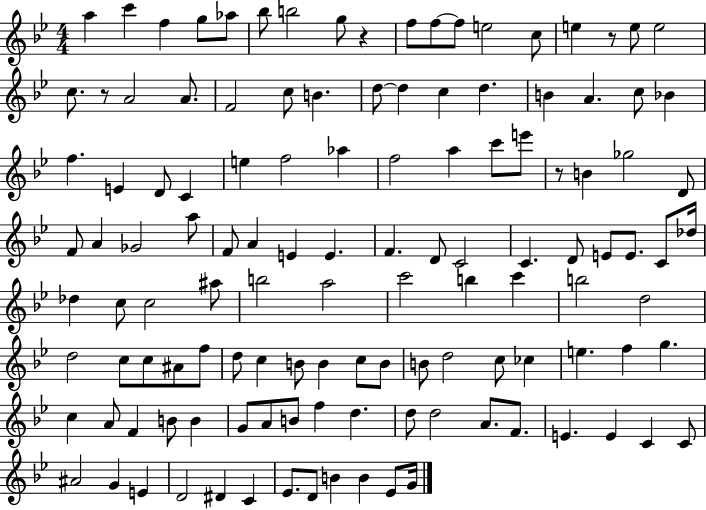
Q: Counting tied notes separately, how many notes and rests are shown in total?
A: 124